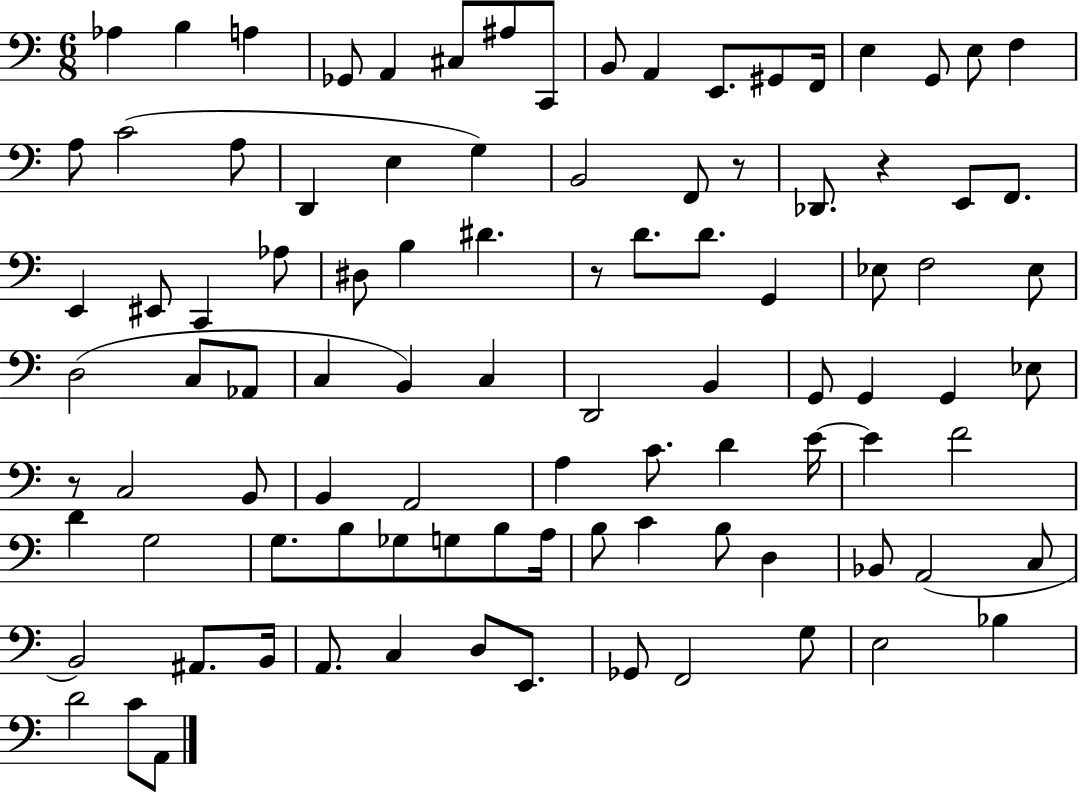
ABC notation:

X:1
T:
M:6/8
L:1/8
K:C clef=bass
_A,2 B,2 =A,2 | _G,, A,,2 ^C, ^A, =C,, | B,, A,,2 E,,3/2 ^G,, F,,/2 | E,2 G,, E, F,2 |
A, (C4 A, | D,,2 E,2 G,2) | B,,4 F,, z | _D,,3/2 z2 E,, F,,3/2 |
E,,2 ^E,, C,,2 _A, | ^D, B,2 ^D3 | z D3/2 D3/2 G,,2 | _E, F,4 _E, |
(D,4 C, _A,, | C,2 B,,2) C,2 | D,,4 B,,2 | G,, G,,2 G,,2 _E, |
z C,4 B,, | B,,2 A,,4 | A,2 C3/2 D2 E/2- | E2 F4 |
D2 G,4 | G,3/2 B, _G, =G, B, A,/2 | B, C2 B, D,2 | _B,, (A,,4 C, |
B,,4) ^A,,3/2 B,,/2 | A,,3/2 C,2 D, E,,3/2 | _G,, F,,4 =G, | E,4 _B,2 |
D4 C A,, |]